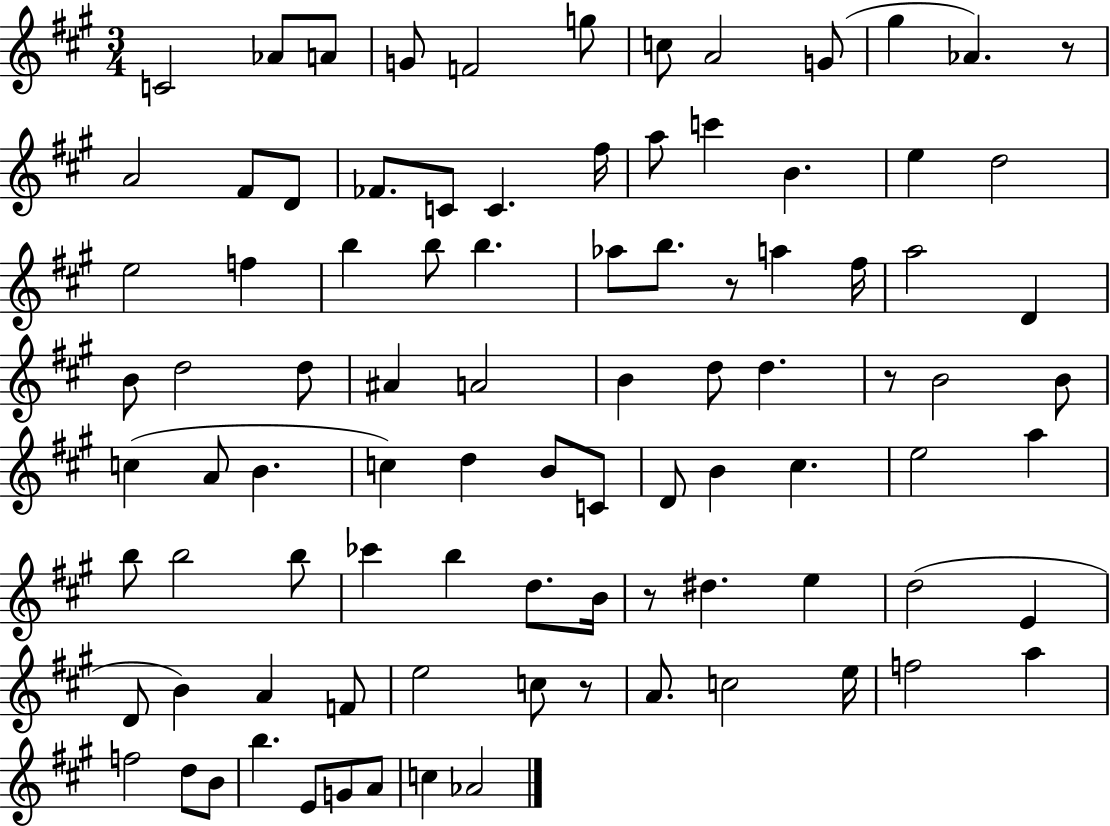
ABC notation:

X:1
T:
M:3/4
L:1/8
K:A
=C4 _A =A | =G =F4 =g | =c A4 (=G | g2 _A3) z |
A4 F D | _F3/2 =C =C3 ^f/2 | a =c'2 B3 | e2 d4 |
e4 =f2 | b2 b b3 | _a b3/2 z =a2 f/2 | a4 D2 |
B d4 d | ^A2 =A4 | B2 d d3 | z B4 B |
(=c2 A B3 | =c2) d2 B =C | D B2 c3 | e4 a2 |
b b4 b | _c'2 b2 d3/2 B/2 | z ^d3 e2 | (d4 E2 |
D B2) A2 =F | e4 =c z | A3/2 =c4 e/2 | =f4 a2 |
=f4 d B | b3 E =G A | =c2 _A4 |]